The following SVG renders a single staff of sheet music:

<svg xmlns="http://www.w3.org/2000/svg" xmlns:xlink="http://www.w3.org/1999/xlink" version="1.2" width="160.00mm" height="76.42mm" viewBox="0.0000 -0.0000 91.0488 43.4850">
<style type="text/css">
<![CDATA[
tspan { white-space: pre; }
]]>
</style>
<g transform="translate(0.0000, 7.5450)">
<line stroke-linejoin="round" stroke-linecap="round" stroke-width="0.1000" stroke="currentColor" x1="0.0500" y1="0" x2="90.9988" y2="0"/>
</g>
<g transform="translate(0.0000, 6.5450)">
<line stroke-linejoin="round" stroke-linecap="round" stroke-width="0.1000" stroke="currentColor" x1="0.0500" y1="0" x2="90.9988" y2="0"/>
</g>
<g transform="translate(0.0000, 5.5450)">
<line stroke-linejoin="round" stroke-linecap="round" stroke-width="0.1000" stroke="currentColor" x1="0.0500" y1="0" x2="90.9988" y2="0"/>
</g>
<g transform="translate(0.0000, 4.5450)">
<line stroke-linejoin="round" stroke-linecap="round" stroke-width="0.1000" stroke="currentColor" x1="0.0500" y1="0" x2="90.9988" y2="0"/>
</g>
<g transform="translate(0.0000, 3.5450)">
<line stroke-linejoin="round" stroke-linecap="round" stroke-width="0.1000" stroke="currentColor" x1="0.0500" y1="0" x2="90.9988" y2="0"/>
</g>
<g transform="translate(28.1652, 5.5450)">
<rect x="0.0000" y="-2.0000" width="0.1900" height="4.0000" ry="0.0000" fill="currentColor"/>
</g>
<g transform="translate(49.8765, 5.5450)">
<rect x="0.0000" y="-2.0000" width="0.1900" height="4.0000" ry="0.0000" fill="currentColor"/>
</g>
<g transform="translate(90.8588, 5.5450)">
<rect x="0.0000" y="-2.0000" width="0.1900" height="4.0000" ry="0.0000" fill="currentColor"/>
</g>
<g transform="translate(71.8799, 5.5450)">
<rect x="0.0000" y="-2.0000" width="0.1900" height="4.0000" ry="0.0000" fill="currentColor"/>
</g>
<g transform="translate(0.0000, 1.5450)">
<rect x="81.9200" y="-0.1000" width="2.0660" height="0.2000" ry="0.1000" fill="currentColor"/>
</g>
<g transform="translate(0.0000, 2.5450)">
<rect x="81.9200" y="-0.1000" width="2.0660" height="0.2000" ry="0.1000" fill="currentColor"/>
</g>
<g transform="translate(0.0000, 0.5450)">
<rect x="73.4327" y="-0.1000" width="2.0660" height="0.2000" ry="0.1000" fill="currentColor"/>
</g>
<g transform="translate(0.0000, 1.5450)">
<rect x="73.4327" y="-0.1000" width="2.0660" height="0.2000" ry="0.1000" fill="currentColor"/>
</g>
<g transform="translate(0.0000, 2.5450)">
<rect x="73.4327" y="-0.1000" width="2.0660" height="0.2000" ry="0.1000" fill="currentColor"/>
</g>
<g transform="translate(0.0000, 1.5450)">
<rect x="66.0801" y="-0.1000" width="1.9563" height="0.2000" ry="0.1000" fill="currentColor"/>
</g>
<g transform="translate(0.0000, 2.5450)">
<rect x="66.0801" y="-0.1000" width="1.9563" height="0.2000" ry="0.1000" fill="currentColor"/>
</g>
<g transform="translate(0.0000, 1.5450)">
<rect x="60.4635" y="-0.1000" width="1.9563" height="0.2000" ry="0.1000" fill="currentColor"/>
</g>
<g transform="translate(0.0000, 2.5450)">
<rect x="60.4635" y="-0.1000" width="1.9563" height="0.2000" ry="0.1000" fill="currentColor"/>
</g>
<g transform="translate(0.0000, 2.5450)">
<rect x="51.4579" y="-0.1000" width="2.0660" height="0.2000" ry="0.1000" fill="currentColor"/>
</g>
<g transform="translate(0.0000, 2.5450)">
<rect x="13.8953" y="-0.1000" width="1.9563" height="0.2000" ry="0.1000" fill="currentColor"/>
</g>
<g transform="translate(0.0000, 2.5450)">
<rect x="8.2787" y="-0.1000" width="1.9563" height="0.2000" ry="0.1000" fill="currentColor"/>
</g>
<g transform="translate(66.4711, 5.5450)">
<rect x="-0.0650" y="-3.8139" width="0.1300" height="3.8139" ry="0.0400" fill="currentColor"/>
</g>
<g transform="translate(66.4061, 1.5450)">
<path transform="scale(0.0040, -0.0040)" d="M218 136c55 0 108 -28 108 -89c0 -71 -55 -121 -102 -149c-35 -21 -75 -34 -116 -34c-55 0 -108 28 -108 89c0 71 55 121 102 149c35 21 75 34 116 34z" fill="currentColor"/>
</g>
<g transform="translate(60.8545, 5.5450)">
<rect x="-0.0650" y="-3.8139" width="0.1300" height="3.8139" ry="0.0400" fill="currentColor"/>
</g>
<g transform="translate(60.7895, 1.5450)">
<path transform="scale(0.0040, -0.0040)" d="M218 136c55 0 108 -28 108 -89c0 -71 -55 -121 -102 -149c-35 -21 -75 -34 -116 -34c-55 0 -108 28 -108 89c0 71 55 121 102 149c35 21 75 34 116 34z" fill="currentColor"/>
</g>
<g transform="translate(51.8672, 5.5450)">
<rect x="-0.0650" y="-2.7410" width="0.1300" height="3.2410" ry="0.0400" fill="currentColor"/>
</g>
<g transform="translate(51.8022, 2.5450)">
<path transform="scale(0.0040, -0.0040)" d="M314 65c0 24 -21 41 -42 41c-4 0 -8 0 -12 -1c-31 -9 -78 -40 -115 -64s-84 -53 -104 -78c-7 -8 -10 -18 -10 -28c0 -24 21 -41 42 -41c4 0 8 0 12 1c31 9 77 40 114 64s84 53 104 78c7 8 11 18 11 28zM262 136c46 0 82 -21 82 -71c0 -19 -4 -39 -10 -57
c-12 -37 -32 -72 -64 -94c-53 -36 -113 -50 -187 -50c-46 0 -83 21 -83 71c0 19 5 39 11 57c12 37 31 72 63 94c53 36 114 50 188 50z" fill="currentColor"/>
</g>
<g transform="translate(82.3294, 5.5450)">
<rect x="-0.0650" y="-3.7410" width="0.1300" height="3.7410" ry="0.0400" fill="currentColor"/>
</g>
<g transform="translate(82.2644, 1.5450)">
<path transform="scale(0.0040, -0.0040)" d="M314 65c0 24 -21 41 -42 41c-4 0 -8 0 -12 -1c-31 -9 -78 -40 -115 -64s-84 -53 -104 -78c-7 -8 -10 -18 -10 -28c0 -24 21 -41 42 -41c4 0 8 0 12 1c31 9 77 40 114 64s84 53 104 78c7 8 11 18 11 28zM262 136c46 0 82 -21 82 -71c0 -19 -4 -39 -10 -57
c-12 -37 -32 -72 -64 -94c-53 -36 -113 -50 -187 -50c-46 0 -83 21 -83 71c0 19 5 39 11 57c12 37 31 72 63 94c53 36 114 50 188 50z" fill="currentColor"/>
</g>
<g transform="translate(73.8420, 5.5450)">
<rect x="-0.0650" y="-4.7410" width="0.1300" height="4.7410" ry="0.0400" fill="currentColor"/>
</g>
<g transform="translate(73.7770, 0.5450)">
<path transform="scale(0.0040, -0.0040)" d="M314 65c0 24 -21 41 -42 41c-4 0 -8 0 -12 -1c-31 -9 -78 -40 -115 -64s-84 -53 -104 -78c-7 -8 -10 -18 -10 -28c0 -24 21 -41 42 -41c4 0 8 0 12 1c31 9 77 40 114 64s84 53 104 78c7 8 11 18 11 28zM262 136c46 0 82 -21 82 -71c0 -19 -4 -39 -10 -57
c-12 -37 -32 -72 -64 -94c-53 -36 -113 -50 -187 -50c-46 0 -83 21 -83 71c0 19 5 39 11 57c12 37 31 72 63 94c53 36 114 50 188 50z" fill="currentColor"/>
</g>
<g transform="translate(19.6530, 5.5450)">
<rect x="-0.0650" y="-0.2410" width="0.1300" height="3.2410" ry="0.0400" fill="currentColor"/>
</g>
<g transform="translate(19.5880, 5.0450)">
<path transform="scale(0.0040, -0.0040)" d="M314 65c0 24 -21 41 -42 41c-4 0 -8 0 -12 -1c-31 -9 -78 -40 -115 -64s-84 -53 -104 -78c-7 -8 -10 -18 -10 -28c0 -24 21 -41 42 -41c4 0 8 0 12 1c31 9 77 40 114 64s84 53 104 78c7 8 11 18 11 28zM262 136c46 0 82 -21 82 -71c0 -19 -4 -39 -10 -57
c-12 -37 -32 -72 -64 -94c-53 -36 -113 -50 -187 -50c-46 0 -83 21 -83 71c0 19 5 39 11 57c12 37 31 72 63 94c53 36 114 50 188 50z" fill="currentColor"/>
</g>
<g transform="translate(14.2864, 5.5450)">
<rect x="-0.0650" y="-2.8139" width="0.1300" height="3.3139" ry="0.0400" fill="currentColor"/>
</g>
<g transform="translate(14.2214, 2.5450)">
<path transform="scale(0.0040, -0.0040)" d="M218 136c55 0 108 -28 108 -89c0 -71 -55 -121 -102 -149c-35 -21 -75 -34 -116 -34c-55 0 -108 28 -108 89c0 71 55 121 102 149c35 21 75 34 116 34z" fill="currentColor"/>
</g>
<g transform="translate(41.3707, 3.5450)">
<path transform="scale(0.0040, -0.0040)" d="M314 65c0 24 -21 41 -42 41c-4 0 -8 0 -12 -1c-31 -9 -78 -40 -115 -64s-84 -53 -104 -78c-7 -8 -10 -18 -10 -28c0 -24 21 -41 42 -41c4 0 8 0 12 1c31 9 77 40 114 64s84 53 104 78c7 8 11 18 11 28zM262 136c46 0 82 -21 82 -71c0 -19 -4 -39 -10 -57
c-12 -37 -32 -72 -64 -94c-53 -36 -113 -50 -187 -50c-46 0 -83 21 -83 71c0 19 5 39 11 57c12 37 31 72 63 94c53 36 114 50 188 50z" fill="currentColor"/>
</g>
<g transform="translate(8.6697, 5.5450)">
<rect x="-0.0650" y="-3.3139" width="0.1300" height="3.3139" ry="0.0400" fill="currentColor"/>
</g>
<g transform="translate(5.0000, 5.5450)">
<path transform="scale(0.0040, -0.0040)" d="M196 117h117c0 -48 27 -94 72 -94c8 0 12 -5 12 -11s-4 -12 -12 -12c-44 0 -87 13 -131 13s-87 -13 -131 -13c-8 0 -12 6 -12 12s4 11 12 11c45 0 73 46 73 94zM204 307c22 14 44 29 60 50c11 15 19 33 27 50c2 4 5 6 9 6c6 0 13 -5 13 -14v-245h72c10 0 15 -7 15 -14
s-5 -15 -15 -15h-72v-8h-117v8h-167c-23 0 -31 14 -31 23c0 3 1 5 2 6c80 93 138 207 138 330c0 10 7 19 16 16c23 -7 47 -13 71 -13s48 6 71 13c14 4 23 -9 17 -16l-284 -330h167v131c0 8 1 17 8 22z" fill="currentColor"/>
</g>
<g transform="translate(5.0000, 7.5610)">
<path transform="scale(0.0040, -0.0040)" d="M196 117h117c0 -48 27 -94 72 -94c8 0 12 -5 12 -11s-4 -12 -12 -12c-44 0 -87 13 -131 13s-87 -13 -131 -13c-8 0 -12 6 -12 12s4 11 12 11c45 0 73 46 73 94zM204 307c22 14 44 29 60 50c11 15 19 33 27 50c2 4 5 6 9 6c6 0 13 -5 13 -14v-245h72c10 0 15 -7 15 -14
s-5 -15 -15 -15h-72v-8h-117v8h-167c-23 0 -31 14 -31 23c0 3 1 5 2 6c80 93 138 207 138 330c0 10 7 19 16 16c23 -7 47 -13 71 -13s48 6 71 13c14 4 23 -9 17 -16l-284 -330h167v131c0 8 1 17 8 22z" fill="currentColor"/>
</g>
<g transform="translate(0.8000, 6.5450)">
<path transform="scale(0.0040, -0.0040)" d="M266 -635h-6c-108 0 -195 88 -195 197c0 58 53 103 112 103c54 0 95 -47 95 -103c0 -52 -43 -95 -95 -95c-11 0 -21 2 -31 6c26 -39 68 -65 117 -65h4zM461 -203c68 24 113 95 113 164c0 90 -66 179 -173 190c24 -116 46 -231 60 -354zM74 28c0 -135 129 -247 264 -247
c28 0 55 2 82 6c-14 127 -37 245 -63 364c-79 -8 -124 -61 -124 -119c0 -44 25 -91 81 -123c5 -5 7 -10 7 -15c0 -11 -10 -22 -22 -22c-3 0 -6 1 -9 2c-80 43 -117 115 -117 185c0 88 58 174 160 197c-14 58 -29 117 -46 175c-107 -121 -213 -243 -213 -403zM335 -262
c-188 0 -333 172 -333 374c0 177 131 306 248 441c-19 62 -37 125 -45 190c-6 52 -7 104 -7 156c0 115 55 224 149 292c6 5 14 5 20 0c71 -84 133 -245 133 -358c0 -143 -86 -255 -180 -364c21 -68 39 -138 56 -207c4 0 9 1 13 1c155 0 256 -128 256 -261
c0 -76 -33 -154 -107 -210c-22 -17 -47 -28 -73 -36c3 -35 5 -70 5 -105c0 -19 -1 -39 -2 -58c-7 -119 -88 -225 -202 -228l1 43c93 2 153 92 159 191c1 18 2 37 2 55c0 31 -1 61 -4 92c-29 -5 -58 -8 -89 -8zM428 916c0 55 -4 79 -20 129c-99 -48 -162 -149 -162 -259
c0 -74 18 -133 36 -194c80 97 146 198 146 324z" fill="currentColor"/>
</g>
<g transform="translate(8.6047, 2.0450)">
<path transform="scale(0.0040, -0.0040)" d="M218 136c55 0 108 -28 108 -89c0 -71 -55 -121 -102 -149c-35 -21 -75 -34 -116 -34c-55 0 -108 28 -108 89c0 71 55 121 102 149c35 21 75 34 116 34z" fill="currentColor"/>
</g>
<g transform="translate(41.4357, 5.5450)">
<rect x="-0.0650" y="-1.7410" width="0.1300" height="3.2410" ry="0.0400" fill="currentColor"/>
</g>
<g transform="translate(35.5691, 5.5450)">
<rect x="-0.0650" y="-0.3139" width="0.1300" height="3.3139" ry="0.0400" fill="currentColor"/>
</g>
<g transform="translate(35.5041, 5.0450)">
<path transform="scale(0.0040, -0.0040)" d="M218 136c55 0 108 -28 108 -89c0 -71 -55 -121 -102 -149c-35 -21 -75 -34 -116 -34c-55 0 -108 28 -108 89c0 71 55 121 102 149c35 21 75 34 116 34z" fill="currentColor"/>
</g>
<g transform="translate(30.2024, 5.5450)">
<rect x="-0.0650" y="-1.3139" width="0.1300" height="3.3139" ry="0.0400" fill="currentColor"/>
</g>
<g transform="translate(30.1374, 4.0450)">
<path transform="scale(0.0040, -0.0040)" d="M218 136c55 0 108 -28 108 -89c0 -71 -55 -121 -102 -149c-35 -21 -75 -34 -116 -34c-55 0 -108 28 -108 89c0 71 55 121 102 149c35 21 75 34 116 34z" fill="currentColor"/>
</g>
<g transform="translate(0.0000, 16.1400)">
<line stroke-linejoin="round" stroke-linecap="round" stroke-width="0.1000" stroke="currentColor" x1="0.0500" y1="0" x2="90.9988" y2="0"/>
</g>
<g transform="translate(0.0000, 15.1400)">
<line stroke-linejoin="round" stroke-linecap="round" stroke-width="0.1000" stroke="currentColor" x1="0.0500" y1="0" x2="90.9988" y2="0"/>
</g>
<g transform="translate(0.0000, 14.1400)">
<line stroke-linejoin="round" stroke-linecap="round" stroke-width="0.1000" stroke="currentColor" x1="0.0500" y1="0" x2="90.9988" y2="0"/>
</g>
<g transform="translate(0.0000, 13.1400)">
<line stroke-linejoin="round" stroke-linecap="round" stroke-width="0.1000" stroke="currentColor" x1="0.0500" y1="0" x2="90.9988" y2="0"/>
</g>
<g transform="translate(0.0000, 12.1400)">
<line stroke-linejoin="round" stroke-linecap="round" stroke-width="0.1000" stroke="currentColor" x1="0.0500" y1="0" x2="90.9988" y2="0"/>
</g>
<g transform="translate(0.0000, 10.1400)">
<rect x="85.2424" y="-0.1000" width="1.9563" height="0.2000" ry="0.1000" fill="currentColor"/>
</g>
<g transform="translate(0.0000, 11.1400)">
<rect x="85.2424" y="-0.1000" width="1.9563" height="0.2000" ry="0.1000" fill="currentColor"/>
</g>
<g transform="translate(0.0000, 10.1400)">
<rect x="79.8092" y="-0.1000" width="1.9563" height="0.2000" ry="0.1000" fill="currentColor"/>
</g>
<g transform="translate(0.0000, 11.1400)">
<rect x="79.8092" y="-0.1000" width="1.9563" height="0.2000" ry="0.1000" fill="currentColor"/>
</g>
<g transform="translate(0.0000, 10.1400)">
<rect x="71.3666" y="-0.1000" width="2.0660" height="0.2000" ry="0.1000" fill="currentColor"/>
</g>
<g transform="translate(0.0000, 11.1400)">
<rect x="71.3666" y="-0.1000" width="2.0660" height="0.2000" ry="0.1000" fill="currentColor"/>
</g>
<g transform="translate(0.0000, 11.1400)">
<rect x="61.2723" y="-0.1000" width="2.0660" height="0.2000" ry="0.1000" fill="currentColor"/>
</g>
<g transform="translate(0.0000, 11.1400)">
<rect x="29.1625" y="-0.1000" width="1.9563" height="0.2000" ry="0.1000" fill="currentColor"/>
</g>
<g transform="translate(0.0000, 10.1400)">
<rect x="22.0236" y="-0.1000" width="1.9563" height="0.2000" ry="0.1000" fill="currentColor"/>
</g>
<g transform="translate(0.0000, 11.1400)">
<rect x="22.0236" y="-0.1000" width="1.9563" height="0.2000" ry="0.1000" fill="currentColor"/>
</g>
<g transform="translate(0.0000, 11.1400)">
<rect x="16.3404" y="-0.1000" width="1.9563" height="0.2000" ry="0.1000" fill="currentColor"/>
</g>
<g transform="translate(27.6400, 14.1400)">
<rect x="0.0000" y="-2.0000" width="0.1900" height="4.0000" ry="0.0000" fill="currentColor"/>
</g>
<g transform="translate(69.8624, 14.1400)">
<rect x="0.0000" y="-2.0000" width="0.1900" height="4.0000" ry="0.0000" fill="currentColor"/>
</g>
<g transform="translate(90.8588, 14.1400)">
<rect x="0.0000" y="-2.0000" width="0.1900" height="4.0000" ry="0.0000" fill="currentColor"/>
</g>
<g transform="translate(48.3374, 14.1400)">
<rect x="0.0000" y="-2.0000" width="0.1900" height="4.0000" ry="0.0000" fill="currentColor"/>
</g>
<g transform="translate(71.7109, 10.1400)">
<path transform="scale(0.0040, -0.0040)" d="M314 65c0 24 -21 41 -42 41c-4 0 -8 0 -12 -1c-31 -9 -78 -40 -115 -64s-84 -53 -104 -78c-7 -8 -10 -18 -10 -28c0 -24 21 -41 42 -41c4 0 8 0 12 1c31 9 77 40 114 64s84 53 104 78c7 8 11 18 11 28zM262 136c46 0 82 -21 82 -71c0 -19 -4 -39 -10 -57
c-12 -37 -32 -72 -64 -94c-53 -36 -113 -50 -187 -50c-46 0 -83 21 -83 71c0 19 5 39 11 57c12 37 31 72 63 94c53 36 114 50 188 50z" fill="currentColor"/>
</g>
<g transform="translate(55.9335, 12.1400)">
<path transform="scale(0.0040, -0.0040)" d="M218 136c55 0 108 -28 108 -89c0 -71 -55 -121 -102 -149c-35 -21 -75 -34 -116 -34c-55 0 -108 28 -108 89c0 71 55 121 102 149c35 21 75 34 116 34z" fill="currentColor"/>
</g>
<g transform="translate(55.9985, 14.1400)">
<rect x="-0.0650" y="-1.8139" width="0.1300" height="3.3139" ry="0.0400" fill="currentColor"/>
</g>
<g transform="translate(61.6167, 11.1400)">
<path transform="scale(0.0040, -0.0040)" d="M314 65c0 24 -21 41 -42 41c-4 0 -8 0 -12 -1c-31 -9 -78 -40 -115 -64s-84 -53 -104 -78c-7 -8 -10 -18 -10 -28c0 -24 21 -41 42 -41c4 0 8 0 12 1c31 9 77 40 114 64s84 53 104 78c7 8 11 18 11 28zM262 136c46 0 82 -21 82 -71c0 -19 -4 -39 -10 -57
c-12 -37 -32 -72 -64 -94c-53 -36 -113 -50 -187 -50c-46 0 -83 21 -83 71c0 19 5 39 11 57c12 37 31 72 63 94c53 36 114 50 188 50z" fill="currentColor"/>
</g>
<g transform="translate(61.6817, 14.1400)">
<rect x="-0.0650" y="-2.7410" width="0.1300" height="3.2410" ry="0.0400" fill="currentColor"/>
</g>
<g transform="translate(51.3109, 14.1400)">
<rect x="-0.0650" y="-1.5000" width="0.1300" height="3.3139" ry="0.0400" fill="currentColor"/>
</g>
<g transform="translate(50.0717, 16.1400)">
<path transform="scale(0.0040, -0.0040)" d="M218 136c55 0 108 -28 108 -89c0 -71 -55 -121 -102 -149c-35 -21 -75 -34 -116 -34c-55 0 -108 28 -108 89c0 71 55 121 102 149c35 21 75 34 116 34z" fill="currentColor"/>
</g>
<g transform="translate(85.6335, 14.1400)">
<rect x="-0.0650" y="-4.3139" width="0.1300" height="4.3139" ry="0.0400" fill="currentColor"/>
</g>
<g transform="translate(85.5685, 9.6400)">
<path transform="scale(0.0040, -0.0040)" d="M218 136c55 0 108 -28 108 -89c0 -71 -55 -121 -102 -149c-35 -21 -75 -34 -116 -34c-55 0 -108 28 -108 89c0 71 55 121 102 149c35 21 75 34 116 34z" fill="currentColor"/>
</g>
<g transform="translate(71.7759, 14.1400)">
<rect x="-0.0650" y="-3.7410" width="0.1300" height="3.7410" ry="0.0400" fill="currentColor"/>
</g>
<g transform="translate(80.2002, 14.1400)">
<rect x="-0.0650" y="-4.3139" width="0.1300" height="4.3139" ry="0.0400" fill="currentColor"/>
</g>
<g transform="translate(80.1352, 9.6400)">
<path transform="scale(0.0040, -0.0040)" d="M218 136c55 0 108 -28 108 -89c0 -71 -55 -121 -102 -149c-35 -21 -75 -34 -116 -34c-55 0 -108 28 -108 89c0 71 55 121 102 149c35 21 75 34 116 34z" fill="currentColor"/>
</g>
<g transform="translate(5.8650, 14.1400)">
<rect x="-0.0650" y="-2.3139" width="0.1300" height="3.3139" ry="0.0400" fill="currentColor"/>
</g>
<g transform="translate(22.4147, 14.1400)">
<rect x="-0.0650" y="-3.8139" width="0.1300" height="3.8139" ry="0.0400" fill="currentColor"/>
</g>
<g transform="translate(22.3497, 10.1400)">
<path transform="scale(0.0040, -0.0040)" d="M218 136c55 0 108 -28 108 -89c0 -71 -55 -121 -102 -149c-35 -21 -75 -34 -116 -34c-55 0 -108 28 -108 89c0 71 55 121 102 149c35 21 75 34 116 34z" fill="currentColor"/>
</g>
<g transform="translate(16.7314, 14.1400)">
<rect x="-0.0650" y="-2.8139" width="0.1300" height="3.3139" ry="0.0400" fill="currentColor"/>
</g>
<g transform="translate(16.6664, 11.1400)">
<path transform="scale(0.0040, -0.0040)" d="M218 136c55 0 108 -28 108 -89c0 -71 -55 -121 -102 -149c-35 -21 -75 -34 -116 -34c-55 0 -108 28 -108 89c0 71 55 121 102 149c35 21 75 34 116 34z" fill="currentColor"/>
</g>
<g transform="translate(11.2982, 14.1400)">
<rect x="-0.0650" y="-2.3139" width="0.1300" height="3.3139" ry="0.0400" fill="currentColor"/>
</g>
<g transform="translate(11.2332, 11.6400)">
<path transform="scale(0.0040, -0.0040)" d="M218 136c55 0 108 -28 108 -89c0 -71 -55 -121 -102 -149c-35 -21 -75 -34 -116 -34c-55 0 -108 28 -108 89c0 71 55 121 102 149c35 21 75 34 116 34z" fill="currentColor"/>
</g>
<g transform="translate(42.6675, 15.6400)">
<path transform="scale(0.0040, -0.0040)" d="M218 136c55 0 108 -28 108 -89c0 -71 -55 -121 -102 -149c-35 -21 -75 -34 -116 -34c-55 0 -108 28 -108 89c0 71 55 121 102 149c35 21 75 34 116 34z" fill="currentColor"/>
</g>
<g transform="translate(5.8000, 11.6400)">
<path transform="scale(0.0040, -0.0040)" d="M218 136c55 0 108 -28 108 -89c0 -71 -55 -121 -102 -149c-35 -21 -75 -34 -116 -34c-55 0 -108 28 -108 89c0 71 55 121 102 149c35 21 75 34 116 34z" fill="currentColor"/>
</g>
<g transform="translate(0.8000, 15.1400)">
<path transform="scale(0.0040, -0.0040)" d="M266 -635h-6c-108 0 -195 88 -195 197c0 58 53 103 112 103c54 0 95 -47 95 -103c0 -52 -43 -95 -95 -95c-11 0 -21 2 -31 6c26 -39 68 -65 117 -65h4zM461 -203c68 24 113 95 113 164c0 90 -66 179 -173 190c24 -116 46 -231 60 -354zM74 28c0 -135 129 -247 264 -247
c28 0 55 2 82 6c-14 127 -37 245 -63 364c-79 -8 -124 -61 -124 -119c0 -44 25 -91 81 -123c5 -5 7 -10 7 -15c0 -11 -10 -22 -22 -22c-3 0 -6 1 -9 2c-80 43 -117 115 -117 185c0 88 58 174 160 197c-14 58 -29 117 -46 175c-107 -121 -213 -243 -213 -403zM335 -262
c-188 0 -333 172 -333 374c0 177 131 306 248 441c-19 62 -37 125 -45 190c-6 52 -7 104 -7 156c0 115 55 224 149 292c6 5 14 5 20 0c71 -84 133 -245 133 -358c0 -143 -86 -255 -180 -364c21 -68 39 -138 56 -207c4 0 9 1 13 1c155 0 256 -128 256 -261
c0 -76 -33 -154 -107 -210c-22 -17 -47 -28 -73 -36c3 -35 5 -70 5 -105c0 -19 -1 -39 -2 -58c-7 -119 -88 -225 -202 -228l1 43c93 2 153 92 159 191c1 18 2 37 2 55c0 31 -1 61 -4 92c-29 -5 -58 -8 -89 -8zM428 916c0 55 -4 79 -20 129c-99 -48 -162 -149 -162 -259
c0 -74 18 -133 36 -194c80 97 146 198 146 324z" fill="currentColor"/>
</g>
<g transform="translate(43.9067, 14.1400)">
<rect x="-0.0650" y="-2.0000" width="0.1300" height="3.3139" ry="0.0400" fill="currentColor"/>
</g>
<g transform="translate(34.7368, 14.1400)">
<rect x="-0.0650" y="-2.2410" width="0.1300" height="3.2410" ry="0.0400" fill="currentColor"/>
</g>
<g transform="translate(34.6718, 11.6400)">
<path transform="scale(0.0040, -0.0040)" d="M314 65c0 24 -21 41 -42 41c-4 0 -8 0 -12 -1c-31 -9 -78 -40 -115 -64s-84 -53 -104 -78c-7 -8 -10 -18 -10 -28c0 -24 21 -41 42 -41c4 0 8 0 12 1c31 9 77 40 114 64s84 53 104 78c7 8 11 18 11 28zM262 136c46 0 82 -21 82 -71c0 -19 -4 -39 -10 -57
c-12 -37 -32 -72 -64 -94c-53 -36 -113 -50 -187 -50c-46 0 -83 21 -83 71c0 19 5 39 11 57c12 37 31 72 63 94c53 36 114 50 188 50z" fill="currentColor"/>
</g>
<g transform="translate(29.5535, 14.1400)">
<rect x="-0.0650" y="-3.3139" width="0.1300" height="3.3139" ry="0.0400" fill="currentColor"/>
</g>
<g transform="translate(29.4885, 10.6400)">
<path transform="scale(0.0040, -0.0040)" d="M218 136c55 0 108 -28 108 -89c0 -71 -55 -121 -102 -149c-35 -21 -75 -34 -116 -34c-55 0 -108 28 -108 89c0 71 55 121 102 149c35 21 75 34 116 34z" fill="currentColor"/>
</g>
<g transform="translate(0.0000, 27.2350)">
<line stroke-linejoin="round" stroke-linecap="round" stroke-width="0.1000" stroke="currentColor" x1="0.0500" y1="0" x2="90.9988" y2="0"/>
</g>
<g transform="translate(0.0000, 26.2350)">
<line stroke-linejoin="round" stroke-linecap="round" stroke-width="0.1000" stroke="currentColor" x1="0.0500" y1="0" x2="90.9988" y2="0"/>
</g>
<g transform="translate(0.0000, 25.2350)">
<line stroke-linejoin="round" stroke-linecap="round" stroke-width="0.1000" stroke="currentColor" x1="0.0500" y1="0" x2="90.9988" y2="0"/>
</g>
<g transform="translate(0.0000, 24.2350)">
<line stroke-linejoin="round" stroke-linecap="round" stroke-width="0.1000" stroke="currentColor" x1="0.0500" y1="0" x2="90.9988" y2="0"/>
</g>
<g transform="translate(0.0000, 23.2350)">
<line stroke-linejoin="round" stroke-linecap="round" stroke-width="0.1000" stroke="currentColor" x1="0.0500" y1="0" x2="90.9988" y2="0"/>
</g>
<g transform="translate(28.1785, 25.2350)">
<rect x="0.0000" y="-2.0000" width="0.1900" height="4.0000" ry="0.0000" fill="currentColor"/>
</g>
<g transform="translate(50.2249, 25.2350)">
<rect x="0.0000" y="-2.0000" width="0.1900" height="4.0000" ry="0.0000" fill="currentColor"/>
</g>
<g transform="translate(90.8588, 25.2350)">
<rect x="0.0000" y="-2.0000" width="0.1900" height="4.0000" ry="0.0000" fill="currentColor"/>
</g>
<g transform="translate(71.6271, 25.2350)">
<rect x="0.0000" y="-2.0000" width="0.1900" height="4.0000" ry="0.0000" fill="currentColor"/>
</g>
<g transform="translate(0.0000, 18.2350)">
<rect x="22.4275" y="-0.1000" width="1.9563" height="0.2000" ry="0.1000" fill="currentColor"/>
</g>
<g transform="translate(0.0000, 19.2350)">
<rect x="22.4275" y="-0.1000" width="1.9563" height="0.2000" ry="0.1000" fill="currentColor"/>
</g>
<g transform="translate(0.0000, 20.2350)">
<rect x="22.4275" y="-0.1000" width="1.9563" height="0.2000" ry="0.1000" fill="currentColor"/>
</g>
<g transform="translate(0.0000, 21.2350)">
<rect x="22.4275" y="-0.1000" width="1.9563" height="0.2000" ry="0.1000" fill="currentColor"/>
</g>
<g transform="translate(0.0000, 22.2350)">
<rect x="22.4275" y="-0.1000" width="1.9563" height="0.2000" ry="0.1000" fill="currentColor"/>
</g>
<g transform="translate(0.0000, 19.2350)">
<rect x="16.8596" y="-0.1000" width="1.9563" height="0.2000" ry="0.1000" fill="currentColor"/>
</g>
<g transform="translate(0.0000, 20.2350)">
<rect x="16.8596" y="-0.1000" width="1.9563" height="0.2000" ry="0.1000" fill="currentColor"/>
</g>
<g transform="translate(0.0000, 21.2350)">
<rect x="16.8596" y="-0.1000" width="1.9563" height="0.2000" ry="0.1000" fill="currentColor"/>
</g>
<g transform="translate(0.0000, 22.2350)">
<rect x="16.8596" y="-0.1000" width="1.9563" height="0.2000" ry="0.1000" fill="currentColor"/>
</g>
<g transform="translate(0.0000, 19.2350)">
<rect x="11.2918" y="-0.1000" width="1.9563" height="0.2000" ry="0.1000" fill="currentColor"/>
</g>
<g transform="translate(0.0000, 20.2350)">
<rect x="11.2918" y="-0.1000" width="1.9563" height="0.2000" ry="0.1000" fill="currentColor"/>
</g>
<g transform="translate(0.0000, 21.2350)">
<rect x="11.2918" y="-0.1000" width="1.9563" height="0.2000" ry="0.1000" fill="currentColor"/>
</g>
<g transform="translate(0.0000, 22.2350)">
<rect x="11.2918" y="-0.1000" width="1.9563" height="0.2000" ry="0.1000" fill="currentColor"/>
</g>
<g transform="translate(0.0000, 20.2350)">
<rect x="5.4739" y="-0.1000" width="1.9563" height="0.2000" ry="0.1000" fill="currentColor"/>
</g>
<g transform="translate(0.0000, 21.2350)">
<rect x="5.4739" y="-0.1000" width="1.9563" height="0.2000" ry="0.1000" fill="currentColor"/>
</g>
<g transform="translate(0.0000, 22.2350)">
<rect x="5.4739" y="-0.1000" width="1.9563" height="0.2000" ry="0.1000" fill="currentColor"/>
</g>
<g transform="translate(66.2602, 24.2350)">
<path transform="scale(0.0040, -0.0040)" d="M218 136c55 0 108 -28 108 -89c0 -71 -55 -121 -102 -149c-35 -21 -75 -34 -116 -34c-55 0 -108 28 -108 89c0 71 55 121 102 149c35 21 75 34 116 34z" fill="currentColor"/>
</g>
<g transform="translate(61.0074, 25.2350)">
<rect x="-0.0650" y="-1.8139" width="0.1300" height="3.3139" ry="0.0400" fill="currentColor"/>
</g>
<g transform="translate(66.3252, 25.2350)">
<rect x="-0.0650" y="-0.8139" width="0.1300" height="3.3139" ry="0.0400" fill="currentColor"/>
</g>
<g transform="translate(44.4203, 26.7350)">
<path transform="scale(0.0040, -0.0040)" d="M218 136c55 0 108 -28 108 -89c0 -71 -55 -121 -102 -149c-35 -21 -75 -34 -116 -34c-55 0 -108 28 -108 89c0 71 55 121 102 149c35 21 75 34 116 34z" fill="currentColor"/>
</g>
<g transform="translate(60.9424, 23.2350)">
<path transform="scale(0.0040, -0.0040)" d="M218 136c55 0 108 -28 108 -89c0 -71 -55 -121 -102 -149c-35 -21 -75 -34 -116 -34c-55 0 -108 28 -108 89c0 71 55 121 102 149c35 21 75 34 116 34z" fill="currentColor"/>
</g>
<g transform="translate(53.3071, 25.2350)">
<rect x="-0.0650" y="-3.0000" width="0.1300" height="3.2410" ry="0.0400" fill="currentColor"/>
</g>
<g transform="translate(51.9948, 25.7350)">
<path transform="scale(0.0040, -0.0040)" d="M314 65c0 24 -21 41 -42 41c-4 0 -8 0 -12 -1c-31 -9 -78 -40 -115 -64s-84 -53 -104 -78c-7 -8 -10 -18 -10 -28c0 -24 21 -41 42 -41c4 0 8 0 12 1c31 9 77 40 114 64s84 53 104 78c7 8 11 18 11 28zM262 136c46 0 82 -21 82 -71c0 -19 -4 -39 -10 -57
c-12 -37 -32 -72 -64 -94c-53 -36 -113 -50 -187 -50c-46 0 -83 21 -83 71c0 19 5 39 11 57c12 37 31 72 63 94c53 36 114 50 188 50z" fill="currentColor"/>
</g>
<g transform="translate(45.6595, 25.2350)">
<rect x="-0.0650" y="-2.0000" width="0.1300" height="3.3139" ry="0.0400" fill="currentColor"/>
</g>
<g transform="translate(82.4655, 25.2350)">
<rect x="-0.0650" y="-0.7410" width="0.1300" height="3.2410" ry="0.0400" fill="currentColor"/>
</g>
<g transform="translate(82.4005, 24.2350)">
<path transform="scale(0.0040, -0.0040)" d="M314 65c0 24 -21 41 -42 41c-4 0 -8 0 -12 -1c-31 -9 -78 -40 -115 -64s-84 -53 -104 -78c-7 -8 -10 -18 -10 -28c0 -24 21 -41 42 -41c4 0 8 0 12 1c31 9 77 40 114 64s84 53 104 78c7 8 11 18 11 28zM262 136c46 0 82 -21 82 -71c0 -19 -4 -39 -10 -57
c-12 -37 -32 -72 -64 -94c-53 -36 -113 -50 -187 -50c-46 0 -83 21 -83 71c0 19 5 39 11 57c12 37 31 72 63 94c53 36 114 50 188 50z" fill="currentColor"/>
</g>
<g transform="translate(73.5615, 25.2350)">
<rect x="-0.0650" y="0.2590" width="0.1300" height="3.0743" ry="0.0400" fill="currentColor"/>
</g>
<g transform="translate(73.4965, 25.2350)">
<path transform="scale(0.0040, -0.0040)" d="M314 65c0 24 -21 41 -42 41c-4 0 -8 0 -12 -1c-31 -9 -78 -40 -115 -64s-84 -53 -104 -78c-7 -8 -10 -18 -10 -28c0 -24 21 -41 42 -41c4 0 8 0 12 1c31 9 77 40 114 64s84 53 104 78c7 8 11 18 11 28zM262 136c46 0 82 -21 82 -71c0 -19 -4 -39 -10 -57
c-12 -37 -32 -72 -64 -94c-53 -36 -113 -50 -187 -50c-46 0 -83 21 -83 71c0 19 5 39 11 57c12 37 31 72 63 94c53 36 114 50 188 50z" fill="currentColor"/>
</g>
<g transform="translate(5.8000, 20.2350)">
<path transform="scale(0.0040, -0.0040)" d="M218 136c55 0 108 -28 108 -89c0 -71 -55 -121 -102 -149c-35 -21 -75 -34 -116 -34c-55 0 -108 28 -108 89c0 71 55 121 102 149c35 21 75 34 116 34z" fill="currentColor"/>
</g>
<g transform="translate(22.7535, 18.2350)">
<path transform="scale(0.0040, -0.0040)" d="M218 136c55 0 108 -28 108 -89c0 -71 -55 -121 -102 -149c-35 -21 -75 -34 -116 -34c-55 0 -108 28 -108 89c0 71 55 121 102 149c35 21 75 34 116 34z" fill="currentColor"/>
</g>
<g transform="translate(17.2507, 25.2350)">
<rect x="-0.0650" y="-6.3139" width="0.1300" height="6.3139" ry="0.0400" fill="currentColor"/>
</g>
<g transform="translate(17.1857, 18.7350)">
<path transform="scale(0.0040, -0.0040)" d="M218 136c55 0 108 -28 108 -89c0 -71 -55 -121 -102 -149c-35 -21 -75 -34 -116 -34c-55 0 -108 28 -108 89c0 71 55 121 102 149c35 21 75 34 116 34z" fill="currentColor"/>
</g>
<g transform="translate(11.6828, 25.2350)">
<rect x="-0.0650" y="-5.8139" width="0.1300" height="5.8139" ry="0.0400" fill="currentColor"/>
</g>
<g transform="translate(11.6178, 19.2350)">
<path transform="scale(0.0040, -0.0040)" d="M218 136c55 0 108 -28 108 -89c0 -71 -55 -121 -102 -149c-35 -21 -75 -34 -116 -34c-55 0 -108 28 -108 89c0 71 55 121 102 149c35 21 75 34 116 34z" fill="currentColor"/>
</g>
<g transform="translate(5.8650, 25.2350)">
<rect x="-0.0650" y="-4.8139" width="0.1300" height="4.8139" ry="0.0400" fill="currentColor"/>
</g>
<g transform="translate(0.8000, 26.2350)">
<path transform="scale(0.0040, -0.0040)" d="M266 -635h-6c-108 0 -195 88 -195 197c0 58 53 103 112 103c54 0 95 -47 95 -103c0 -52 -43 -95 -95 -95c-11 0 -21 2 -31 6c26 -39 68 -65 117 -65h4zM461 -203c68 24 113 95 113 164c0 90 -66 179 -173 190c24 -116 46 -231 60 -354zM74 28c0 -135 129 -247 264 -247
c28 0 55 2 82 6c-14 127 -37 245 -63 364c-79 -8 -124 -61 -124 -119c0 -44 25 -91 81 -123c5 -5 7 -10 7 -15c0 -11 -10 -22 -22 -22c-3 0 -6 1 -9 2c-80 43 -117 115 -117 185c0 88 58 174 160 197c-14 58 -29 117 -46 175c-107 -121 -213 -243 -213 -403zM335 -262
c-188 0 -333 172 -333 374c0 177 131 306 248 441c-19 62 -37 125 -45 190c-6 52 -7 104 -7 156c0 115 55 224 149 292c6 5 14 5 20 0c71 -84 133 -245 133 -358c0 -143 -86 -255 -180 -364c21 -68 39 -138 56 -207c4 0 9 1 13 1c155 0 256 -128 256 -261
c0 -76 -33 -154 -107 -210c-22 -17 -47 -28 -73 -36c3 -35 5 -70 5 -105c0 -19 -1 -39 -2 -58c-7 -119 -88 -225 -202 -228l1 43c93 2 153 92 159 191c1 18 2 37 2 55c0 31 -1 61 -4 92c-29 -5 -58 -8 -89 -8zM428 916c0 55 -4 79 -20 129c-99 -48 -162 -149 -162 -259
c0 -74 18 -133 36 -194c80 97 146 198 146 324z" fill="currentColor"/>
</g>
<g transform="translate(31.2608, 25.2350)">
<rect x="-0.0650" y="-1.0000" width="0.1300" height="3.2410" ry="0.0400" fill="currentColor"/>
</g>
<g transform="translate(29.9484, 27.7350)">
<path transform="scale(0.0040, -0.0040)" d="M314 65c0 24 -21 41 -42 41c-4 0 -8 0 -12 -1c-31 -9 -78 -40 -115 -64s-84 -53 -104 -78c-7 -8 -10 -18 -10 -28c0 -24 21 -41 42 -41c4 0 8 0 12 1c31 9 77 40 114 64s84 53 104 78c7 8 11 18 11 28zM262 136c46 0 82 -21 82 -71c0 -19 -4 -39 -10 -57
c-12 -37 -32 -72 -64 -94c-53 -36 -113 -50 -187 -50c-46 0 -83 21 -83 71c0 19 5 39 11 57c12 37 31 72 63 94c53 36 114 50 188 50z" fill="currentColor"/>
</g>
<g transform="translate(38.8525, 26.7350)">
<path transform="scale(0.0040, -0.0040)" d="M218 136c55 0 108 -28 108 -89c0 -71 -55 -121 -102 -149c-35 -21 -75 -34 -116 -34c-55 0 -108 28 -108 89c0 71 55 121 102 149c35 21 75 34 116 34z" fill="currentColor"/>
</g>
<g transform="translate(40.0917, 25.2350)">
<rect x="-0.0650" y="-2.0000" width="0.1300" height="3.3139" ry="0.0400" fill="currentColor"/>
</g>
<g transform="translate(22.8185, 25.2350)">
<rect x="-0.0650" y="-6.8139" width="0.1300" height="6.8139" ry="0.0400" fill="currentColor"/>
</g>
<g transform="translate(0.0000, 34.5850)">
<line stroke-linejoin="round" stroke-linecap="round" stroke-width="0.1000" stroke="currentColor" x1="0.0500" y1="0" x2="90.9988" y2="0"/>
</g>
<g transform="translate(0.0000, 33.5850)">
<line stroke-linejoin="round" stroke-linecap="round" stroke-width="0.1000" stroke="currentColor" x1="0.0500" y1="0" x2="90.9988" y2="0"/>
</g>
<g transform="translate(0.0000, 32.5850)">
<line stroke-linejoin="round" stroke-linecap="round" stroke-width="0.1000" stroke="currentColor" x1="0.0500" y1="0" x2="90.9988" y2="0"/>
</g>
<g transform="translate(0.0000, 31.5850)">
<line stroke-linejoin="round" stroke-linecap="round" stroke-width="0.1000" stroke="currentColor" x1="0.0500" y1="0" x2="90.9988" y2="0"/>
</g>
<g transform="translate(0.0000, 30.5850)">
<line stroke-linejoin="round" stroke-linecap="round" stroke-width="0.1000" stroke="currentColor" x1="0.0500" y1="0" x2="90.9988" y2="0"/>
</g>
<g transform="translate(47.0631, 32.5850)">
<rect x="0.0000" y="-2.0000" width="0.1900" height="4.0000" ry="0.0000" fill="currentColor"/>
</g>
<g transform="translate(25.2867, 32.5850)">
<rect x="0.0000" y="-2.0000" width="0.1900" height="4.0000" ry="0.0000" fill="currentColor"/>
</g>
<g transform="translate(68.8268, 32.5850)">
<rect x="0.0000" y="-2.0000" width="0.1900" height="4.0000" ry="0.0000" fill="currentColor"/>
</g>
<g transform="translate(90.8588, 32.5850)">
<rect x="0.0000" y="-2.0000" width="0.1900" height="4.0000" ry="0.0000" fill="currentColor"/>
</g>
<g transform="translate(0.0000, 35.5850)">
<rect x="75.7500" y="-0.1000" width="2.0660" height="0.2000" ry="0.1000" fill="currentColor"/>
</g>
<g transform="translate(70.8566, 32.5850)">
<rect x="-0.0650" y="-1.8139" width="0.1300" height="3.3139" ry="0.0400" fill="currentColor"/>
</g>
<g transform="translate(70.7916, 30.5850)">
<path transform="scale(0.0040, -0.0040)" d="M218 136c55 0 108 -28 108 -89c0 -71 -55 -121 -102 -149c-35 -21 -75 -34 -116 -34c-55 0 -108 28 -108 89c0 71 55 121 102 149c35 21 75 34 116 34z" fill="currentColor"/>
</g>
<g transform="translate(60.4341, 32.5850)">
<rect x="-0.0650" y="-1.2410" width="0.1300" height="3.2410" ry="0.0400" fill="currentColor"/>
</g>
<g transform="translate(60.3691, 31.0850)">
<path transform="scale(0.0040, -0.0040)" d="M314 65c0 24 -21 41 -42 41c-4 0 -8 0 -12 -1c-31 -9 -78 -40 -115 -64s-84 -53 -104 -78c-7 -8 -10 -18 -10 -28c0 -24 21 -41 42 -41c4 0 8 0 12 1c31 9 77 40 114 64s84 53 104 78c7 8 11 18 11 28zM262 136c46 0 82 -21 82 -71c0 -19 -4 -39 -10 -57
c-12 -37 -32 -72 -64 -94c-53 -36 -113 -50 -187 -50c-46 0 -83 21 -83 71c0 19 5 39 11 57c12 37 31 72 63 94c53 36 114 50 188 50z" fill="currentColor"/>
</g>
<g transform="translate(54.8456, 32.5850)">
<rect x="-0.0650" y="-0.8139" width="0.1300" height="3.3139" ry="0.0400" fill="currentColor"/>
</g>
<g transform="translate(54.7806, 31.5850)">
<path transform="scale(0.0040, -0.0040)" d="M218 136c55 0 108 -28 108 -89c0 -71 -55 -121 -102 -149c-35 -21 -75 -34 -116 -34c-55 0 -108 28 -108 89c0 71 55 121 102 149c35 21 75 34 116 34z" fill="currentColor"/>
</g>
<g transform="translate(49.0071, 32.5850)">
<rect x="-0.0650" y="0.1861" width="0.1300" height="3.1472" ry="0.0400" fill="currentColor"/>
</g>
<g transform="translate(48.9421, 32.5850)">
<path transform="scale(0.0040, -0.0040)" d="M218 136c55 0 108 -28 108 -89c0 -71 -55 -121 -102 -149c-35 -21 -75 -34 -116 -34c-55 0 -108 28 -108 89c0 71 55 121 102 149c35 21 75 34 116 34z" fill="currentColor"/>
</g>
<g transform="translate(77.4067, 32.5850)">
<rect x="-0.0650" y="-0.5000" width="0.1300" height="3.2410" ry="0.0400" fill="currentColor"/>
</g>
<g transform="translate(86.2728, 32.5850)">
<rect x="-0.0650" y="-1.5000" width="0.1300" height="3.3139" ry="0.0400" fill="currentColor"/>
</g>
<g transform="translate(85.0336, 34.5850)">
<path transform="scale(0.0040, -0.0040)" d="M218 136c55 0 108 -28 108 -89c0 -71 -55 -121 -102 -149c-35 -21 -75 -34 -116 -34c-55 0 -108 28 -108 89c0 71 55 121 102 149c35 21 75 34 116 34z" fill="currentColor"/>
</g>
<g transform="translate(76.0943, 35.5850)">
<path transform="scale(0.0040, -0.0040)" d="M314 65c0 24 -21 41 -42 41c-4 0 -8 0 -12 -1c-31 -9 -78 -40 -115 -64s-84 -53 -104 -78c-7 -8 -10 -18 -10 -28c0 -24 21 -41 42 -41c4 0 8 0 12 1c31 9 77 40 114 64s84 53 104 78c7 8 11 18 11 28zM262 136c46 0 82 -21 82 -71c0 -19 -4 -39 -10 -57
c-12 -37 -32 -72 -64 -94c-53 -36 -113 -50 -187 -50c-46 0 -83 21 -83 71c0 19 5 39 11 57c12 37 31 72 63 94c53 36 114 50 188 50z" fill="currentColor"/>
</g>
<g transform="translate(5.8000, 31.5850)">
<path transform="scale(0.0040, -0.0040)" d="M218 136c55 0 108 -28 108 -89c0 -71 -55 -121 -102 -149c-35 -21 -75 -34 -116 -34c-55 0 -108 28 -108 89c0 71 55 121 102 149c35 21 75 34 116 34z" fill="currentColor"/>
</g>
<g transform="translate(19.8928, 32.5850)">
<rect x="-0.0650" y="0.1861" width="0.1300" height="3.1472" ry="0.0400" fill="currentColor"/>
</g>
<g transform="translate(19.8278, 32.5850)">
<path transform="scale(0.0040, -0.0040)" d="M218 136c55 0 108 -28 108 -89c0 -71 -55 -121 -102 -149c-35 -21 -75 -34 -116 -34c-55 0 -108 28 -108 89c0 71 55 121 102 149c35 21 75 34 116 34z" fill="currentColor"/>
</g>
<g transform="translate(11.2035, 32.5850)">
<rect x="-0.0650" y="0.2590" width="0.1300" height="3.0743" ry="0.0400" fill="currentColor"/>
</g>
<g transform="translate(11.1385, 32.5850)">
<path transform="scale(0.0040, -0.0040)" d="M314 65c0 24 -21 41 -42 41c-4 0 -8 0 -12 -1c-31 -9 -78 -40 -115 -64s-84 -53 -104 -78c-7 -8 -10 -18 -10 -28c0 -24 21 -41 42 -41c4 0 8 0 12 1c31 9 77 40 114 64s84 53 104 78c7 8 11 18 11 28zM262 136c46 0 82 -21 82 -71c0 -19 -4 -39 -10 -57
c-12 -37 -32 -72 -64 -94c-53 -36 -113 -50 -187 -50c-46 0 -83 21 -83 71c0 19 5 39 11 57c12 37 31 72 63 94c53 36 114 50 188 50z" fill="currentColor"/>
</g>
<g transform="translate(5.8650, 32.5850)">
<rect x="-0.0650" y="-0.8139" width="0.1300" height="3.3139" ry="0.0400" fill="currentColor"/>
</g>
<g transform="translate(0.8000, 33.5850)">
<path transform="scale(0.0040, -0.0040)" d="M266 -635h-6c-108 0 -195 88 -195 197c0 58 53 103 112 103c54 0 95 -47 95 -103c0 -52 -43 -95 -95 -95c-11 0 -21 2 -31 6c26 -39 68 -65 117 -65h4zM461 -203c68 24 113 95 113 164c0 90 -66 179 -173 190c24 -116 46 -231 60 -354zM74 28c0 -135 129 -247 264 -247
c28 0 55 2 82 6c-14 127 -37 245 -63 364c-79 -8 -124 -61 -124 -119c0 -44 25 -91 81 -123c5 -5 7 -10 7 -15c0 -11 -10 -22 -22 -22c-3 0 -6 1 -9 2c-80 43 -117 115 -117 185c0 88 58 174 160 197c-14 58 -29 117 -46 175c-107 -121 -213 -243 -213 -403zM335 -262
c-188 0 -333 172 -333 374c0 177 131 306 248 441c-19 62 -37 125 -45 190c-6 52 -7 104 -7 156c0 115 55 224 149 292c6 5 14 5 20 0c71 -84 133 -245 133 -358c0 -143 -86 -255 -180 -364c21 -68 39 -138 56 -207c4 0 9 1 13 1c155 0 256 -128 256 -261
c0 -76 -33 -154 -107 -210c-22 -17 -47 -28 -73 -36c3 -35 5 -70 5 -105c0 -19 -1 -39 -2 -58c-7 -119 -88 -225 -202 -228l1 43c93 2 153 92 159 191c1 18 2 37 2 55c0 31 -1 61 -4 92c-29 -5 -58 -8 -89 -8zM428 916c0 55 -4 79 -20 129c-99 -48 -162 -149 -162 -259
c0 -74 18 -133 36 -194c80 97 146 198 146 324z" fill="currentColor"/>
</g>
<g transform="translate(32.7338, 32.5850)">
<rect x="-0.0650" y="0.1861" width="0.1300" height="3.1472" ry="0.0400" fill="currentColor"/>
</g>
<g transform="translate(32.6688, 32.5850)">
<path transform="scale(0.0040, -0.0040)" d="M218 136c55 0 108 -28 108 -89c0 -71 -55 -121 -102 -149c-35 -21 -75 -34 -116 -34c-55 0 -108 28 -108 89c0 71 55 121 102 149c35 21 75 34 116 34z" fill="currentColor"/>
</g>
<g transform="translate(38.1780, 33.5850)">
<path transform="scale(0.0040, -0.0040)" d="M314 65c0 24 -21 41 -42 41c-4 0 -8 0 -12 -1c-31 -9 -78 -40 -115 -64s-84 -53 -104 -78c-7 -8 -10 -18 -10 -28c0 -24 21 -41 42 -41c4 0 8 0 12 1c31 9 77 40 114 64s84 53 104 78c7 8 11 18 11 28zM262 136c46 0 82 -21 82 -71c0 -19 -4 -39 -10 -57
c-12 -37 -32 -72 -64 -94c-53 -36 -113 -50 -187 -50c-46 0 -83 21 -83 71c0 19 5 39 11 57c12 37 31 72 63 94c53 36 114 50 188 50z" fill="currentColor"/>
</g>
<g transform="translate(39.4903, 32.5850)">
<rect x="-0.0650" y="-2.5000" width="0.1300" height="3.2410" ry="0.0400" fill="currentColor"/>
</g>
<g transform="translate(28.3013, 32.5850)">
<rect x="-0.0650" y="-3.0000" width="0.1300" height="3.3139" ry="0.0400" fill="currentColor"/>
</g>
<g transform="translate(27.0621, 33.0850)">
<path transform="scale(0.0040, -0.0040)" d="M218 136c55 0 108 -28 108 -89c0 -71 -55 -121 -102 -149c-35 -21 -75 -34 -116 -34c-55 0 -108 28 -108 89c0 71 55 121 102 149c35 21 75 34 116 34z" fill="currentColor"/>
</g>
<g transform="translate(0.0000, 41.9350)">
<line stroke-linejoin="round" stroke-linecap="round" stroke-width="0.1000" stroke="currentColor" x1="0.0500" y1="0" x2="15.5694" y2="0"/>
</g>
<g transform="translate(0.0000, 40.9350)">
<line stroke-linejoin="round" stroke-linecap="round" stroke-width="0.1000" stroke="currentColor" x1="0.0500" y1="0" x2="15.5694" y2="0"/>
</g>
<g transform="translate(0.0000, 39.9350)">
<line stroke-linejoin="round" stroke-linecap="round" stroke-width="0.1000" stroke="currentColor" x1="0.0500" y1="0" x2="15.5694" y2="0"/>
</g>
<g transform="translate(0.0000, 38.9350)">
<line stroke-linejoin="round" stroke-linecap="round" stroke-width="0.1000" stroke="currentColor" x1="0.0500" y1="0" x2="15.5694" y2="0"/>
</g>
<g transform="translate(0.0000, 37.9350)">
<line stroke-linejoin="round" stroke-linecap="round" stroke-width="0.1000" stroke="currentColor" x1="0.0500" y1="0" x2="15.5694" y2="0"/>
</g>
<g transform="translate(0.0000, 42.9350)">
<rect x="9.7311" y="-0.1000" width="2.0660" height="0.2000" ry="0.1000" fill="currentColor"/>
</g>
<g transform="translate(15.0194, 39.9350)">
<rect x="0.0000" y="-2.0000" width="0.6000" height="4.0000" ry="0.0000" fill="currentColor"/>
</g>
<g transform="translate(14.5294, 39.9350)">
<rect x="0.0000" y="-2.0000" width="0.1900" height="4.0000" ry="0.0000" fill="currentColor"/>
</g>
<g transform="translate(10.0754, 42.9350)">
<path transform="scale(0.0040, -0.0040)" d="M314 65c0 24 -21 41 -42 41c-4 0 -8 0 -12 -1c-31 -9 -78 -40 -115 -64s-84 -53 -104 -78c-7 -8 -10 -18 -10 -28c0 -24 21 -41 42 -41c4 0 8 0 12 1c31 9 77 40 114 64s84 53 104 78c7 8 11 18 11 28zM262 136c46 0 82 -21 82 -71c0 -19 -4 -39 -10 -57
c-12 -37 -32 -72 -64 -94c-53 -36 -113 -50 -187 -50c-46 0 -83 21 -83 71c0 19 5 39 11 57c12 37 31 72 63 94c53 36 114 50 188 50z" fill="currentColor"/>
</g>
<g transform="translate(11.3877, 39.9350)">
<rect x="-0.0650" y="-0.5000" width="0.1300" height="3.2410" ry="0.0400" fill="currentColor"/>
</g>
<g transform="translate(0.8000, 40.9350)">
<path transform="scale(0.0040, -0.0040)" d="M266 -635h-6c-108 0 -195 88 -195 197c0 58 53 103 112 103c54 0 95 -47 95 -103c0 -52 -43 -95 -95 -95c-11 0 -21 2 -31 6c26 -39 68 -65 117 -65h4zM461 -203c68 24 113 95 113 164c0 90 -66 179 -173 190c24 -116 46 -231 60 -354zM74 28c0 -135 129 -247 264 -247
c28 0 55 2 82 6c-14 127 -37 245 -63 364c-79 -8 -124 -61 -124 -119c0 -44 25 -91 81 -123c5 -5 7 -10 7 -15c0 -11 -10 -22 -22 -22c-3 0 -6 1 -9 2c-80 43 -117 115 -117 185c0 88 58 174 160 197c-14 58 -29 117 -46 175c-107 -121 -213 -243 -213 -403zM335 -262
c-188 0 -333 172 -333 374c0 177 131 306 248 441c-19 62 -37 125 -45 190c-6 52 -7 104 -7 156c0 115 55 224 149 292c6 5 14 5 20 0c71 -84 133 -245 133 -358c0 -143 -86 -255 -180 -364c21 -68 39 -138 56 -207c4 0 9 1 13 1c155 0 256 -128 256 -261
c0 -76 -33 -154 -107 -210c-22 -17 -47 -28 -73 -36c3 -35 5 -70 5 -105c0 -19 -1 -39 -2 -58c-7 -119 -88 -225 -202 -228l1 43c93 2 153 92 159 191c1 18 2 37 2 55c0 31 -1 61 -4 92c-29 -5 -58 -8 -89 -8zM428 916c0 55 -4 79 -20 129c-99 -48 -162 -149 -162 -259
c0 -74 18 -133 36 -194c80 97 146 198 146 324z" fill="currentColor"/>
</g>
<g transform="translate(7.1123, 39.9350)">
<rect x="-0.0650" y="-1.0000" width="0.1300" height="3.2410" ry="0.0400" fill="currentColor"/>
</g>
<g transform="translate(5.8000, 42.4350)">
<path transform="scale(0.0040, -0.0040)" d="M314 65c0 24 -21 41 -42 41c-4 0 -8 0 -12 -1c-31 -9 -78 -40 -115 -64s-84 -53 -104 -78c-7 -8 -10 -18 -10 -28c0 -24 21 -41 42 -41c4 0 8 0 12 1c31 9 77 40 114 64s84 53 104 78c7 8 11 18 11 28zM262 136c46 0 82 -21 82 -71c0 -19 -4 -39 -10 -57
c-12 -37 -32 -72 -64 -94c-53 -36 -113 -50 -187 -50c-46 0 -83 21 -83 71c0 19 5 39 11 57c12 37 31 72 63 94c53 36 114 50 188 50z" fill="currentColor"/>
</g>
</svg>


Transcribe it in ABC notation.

X:1
T:
M:4/4
L:1/8
K:C
b2 a2 c4 | e2 c2 f4 | a4 c'2 c'2 | e'4 c'4 |
g2 g2 a2 c'2 | b2 g4 F2 | E2 f2 a4 | c'4 d'2 d'2 |
e'2 g'2 a'2 b'2 | D4 F2 F2 | A4 f2 d2 | B4 d4 |
d2 B4 B2 | A2 B2 G4 | B2 d2 e4 | f2 C4 E2 |
D4 C4 |]